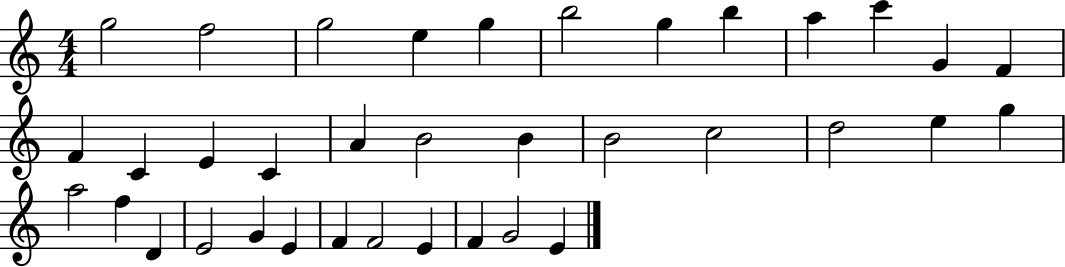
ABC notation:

X:1
T:
M:4/4
L:1/8
K:C
g4 f4 | g4 e2 g2 | b4 g2 b2 | a2 c'2 G2 F2 |
F2 C2 E2 C2 | A2 B4 B2 | B4 c4 | d4 e2 g2 |
a4 f2 D2 | E4 G2 E2 | F2 F4 E2 | F2 G4 E2 |]